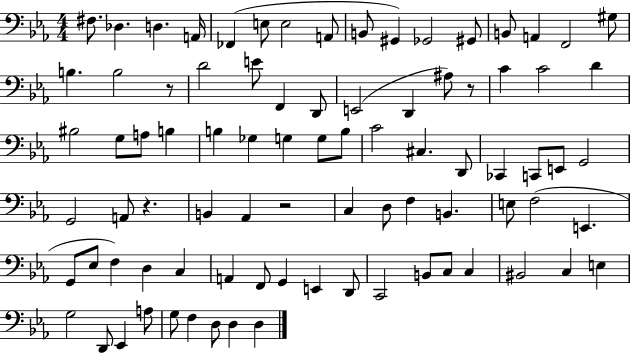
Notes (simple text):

F#3/e. Db3/q. D3/q. A2/s Fb2/q E3/e E3/h A2/e B2/e G#2/q Gb2/h G#2/e B2/e A2/q F2/h G#3/e B3/q. B3/h R/e D4/h E4/e F2/q D2/e E2/h D2/q A#3/e R/e C4/q C4/h D4/q B#3/h G3/e A3/e B3/q B3/q Gb3/q G3/q G3/e B3/e C4/h C#3/q. D2/e Cb2/q C2/e E2/e G2/h G2/h A2/e R/q. B2/q Ab2/q R/h C3/q D3/e F3/q B2/q. E3/e F3/h E2/q. G2/e Eb3/e F3/q D3/q C3/q A2/q F2/e G2/q E2/q D2/e C2/h B2/e C3/e C3/q B#2/h C3/q E3/q G3/h D2/e Eb2/q A3/e G3/e F3/q D3/e D3/q D3/q